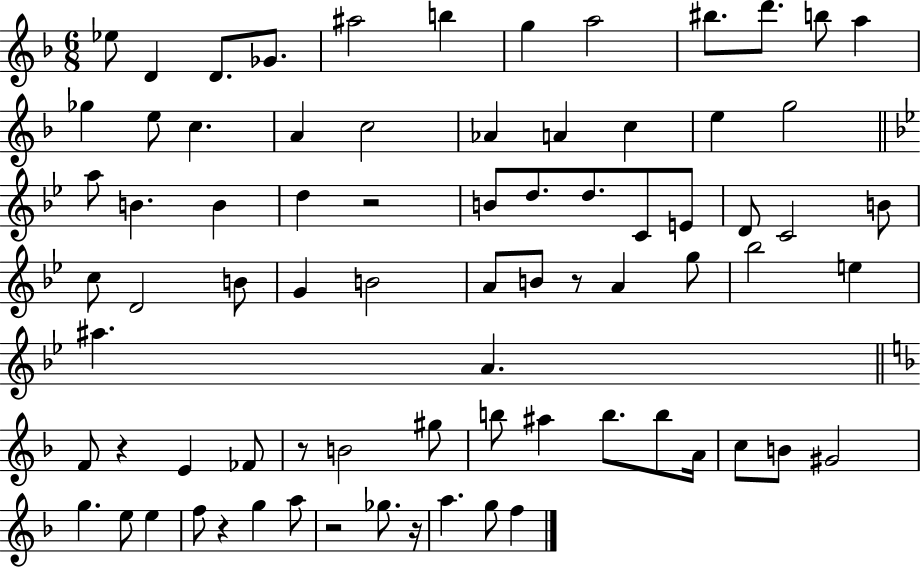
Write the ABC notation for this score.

X:1
T:
M:6/8
L:1/8
K:F
_e D2 D3/2 _G3/2 | ^a4 =b2 | g2 a4 | ^b3/2 d'3/2 =b a2 |
_g2 e c3 | A2 c4 | _A2 =A2 c2 | e2 g4 ||
K:Bb
a =B3 =B2 | d2 z4 | =B d3/2 d3/2 C =E | D C4 =B |
c D4 =B | G2 =B4 | A =B z A2 g | b4 =e2 |
^a3 =A3 ||
K:Dm
F z2 E2 _F | z =B4 ^g | =b ^a2 =b3/2 =b =A/2 | c =B ^G4 |
g3 e e2 | f z2 g2 a | z4 _g3/2 z/2 | a3 g f2 |]